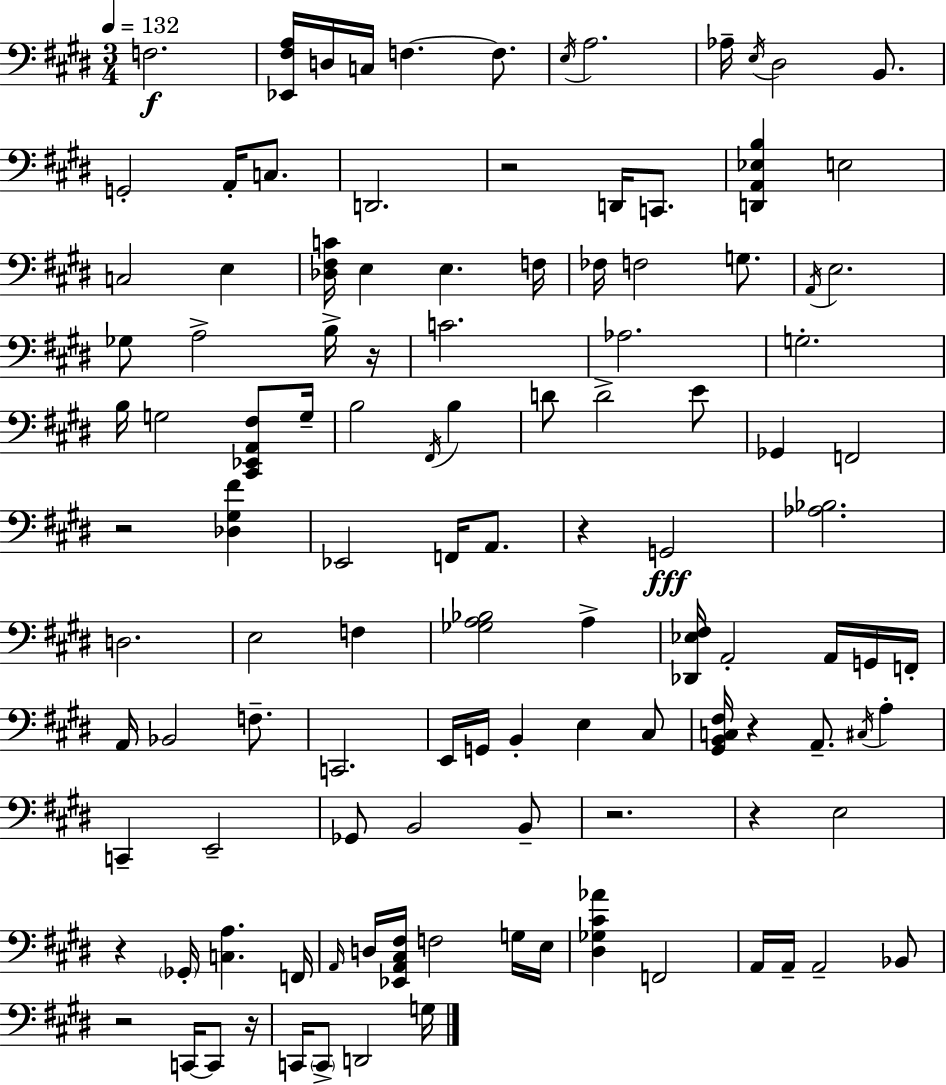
F3/h. [Eb2,F#3,A3]/s D3/s C3/s F3/q. F3/e. {E3/s} A3/h. Ab3/s {E3/s} D#3/h B2/e. G2/h A2/s C3/e. D2/h. R/h D2/s C2/e. [D2,A2,Eb3,B3]/q E3/h C3/h E3/q [Db3,F#3,C4]/s E3/q E3/q. F3/s Fb3/s F3/h G3/e. {A2/s} E3/h. Gb3/e A3/h B3/s R/s C4/h. Ab3/h. G3/h. B3/s G3/h [C#2,Eb2,A2,F#3]/e G3/s B3/h {F#2/s} B3/q D4/e D4/h E4/e Gb2/q F2/h R/h [Db3,G#3,F#4]/q Eb2/h F2/s A2/e. R/q G2/h [Ab3,Bb3]/h. D3/h. E3/h F3/q [Gb3,A3,Bb3]/h A3/q [Db2,Eb3,F#3]/s A2/h A2/s G2/s F2/s A2/s Bb2/h F3/e. C2/h. E2/s G2/s B2/q E3/q C#3/e [G#2,B2,C3,F#3]/s R/q A2/e. {C#3/s} A3/q C2/q E2/h Gb2/e B2/h B2/e R/h. R/q E3/h R/q Gb2/s [C3,A3]/q. F2/s {A2/s} D3/s [Eb2,A2,C#3,F#3]/s F3/h G3/s E3/s [D#3,Gb3,C#4,Ab4]/q F2/h A2/s A2/s A2/h Bb2/e R/h C2/s C2/e R/s C2/s C2/e D2/h G3/s